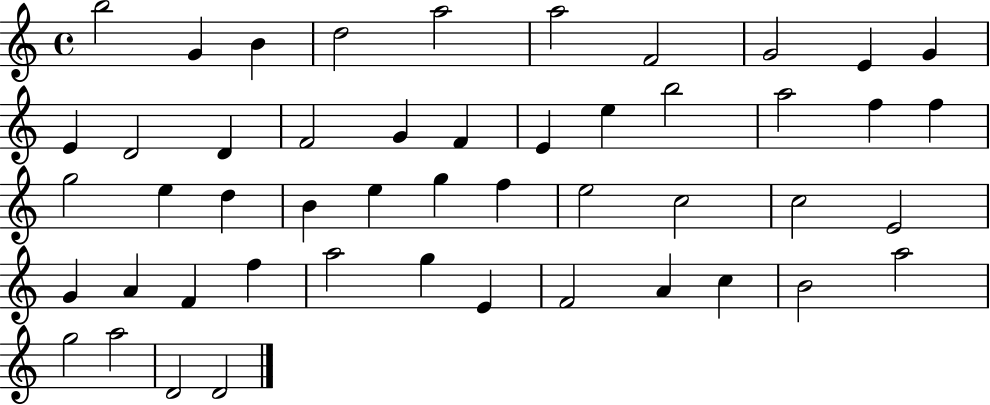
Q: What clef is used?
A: treble